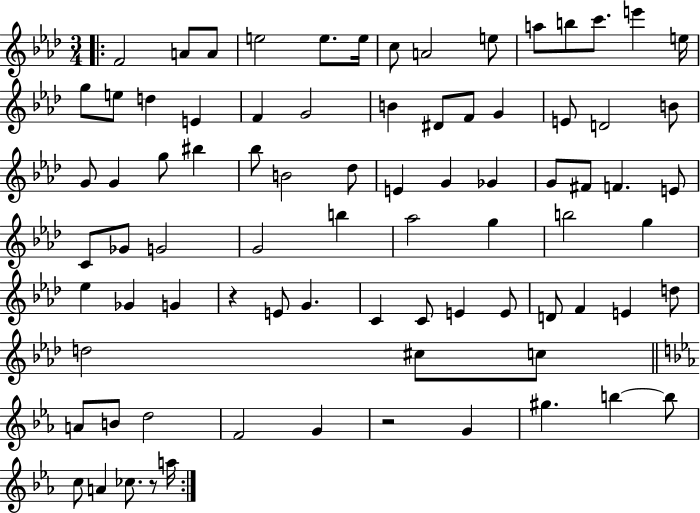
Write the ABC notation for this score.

X:1
T:
M:3/4
L:1/8
K:Ab
|: F4 =A =A | =e4 =e3/2 =e/2 | c =A4 =e | =a =b c'3/2 =e'2 =e/2 |
g =e =d2 =E2 | F2 G4 | =B2 ^D F G2 | =E =D4 =B |
G G2 g ^b2 | b =B4 d | =E2 G2 _G2 | G ^F =F3 =E |
C _G =G4 | G4 =b2 | a4 g2 | =b4 g2 |
e2 _G2 =G2 | z2 =E G3 | C2 C =E2 =E | =D F2 =E2 =d |
=d4 ^c =c ||
K:Eb
=A =B d4 | F4 G2 | z4 G2 | ^g3 =b2- =b |
c =A2 _c3/2 z =a/2 :|